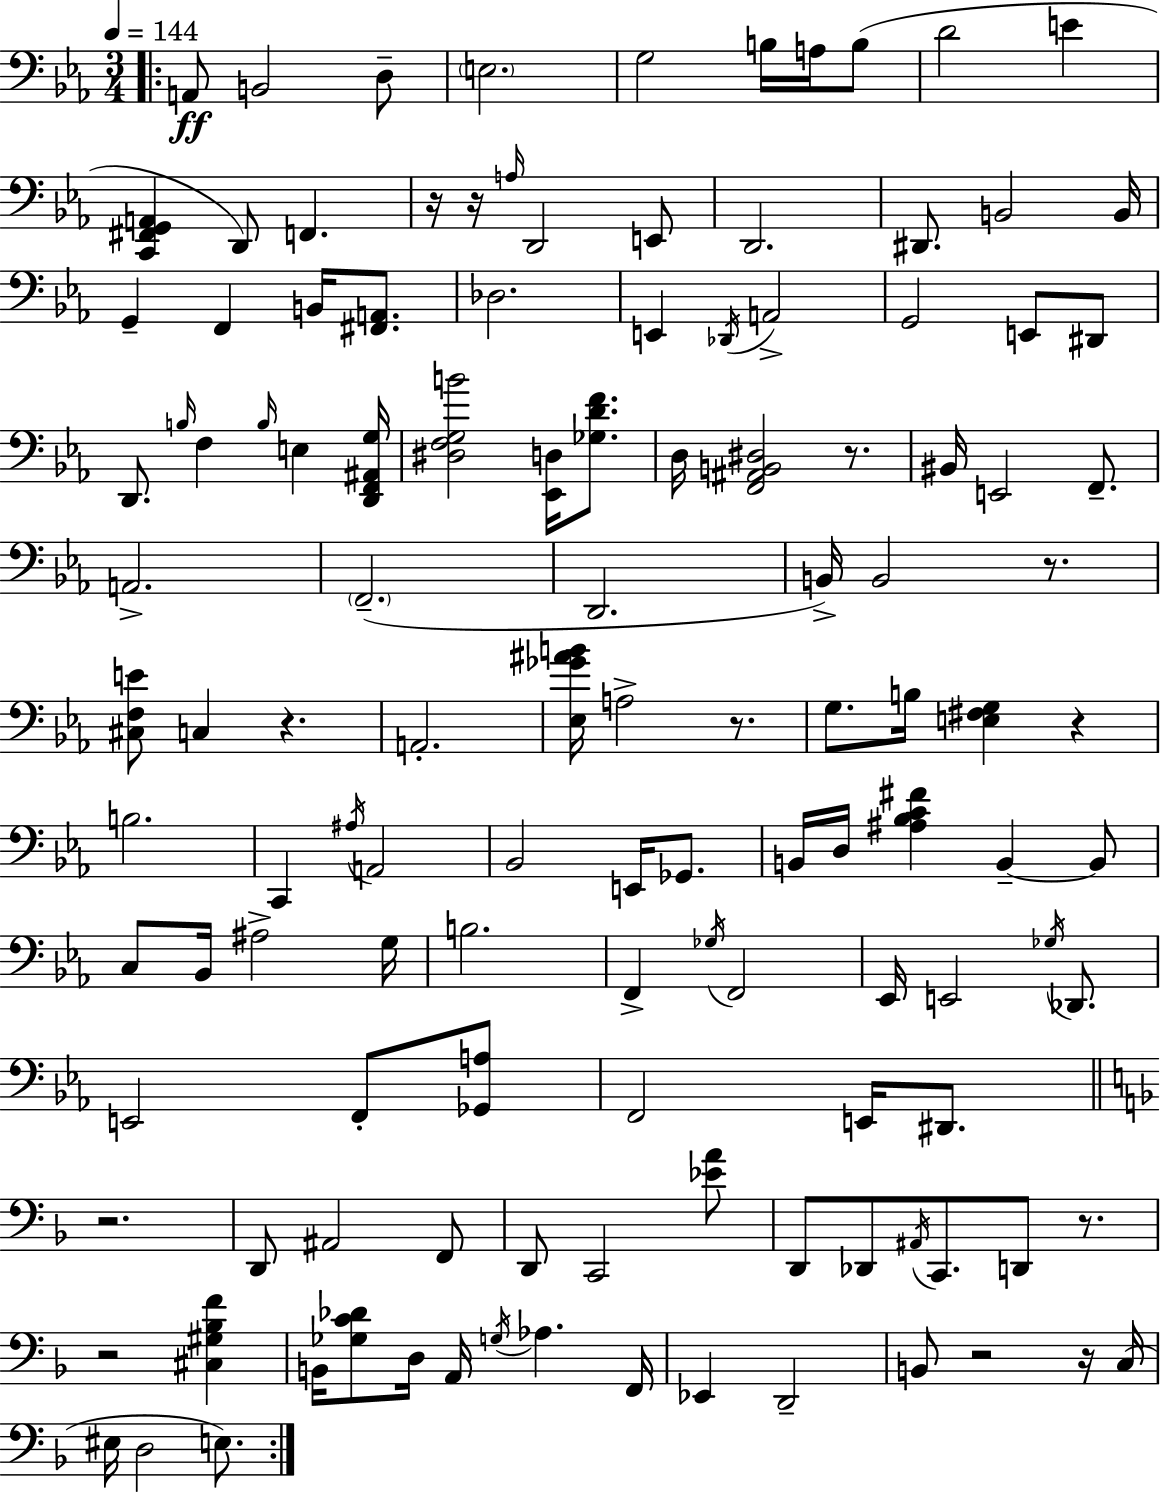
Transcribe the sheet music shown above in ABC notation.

X:1
T:
M:3/4
L:1/8
Q:1/4=144
K:Eb clef=bass
|: !ff!=A,, =B,,4 !tenuto!D, | =E,6 | G,4 =B,/2 =A,/2 (=B, | D4 =E2 |
[C,,^F,,G,,=A,,]2 D,,) =F,,3 | z/2 z/2 {=A,/2} D,,4 =E,, | D,,6 | ^D,,3/2 =B,,4 =B,,/2 |
!tenuto!G,,2 F,,2 =B,,/2 [^F,,=A,,]3/2 | _D,6 | =E,,2 {/_D,,/2} !accent!=A,,4 | G,,4 =E,, ^D,, |
D,,3/2 {=B,/2} F,2 {=B,/2} =E,2 [D,,F,,^A,,G,]/2 | [^D,F,G,=B]4 [E,,=D,]/2 [_G,=DF]3/2 | D,/2 [F,,^A,,=B,,^D,]4 z3/2 | ^B,,/2 =E,,4 !tenuto!F,,3/2 |
!accent!=A,,6 | (!tenuto!F,,6 | D,,6 | !accent!=B,,/2) =B,,4 z3/2 |
[^C,F,=E] =C,2 z3 | .=A,,6 | [E,_G^A=B]/2 !accent!=A,4 z3/2 | G,3/2 =B,/2 [=E,^F,G,]2 z2 |
=B,6 | C,,2 {/^A,/2} =A,,4 | B,,4 =E,,/2 _G,,3/2 | =B,,/2 D,/2 [^A,_B,C^F]2 !tenuto!=B,,2- =B,, |
C, B,,/2 !accent!^A,4 G,/2 | =B,6 | !accent!F,,2 {/_G,/2} F,,4 | E,,/2 =E,,4 {/_G,/2} _D,,3/2 |
=E,,4 .F,, [_G,,=A,] | F,,4 =E,,/2 ^D,,3/2 ||
K:F clef=bass
z6 | D,, ^A,,4 F,, | D,, C,,4 [_EA] | D,, _D,, {/^A,,/2} C,,3/2 =D,, z3/2 |
z4 [^C,^G,B,F]2 | =B,,/2 [_G,C_D] =D,/2 A,,/2 {/=G,/2} _A,3 F,,/2 | _E,,2 !tenuto!D,,4 | =B,, z4 z/2 (C,/2 |
^E,/2 D,4 =E,3/2) :|